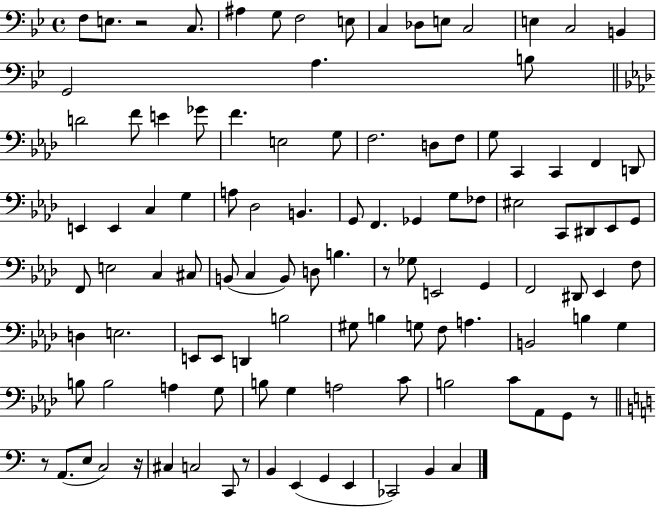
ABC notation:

X:1
T:
M:C
L:1/8
K:Bb clef=bass
F, =E,3/2 z4 C,3/2 | ^A,2 G, F,4 =E, | C,2 _D, =E, C,4 | =E,2 C,4 =B,,2 |
G,,4 A,3 =B, ||
K:Ab clef=bass
=D4 F =E2 _G | F3 =E,4 G, | F,6 =D, F, | G, C,,2 C,,2 F,,2 =D,, |
=E,,2 =E,,2 C,2 G,2 | =A, D,4 =B,,3 | G,, F,,3 _G,,2 =G, _F, | ^E,4 C,, ^D,, _E,, G,, |
F,, =E,4 C,2 ^C, | (=B,, C,2 =B,,) =D, =B,3 | z _G, =E,,4 =G,,2 | F,,4 ^D,, E,,2 F, |
=D,2 =E,6 | =E,, =E,, =D,,2 =B,4 | ^G, =B,2 =G, F, =A,3 | =B,,4 =B,2 G,2 |
=B, =B,4 =A,2 G, | =B, G,2 =A,4 C | =B,4 C A,, G,, z ||
K:C clef=bass
z (A,,3/2 E, C,4) z/2 | ^C,2 =C,4 =C,, z | B,,2 (E,,2 G,,2 E,,2 | _C,,4) B,,2 =C,2 |]